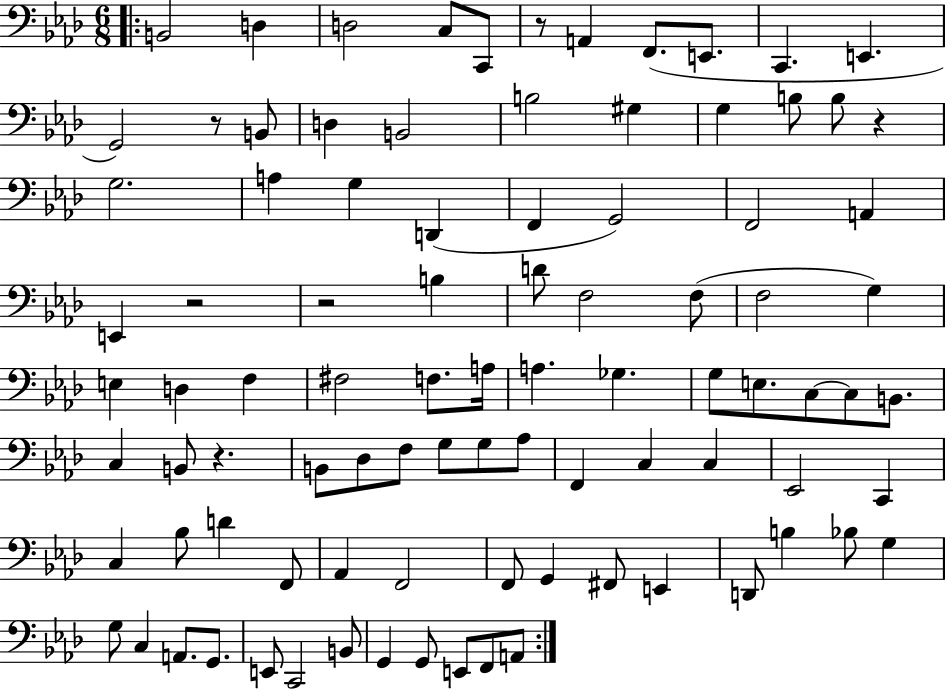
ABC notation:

X:1
T:
M:6/8
L:1/8
K:Ab clef=bass
|: =B,,4 =D,2 | =D,4 C, C,, | z =A,,2 (F,,3/2 =E,,3/2 | C,,3 =E,,3 |
G,,4) z =B,, | =D,2 =B,,4 | =B,4 ^G,2 | G,2 =B, =B, z2 |
G,6 | =A,2 G,2 (=D,,2 | F,,2 G,,4) | F,,4 =A,,2 |
=E,,2 z4 | z4 =B,2 | =D F,4 (F, | F,4 G,2) |
=E,2 =D,2 F,2 | ^F,4 =F,3/2 =A,/2 | =A,3 _G,3 | G, =E,3/2 C,- C, =B,,3/2 |
C,2 =B,, z3 | =B,, D, F, G, G, A, | F,,2 C,2 C,2 | E,,4 C,,2 |
C,2 B, =D2 F,, | A,,2 F,,4 | F,, G,,2 ^F,, =E,,2 | =D,, =B,2 _B, G,2 |
G, C,2 =A,,3/2 G,,3/2 | =E,, C,,4 =B,, | G,,2 G,, =E,, F,, =A,, :|